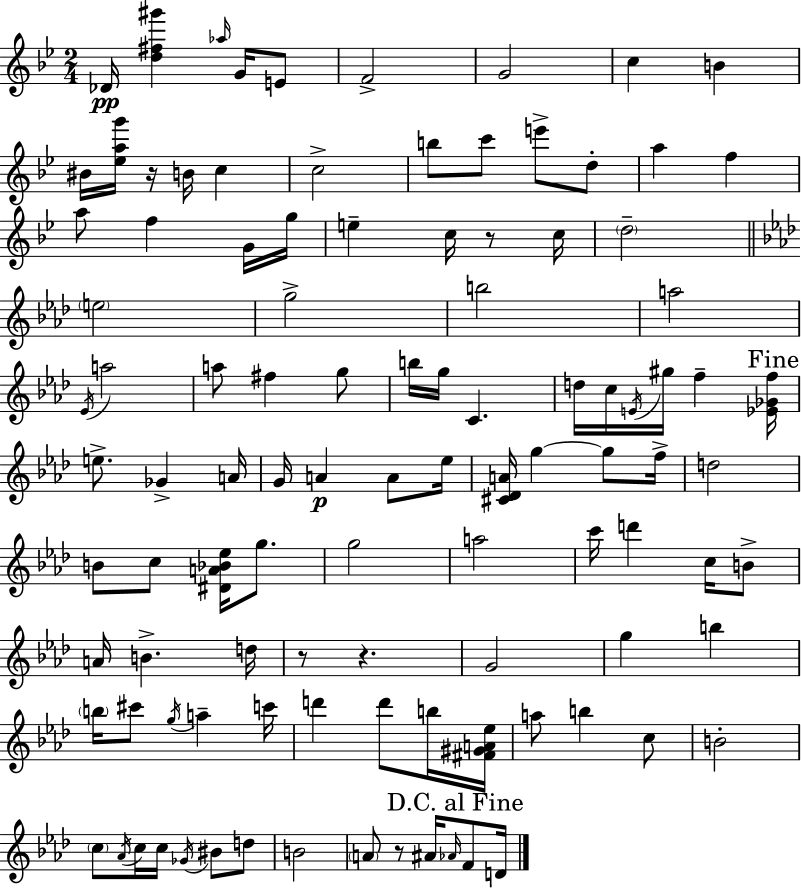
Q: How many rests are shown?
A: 5